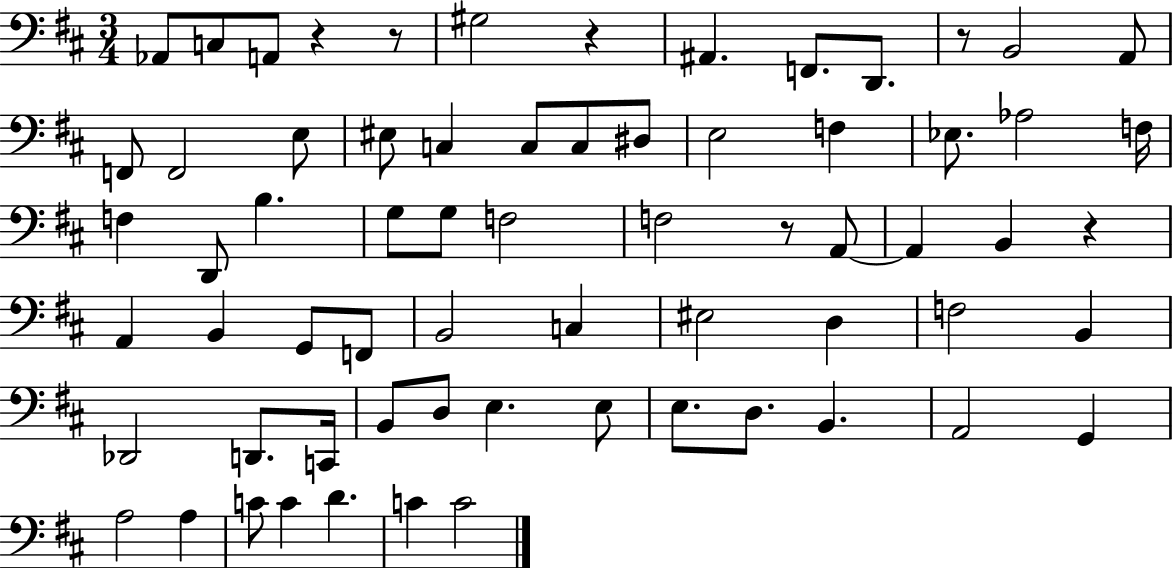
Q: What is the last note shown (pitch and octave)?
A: C4